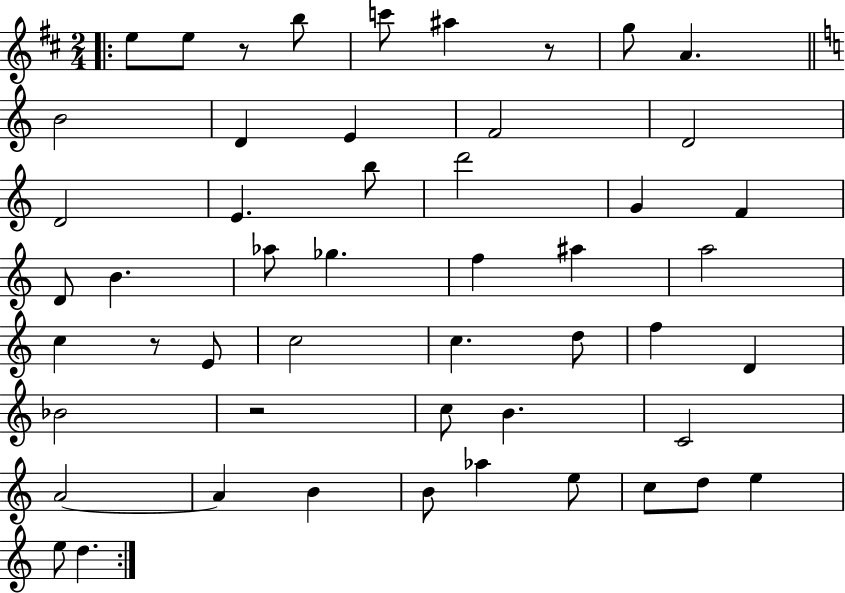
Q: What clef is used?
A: treble